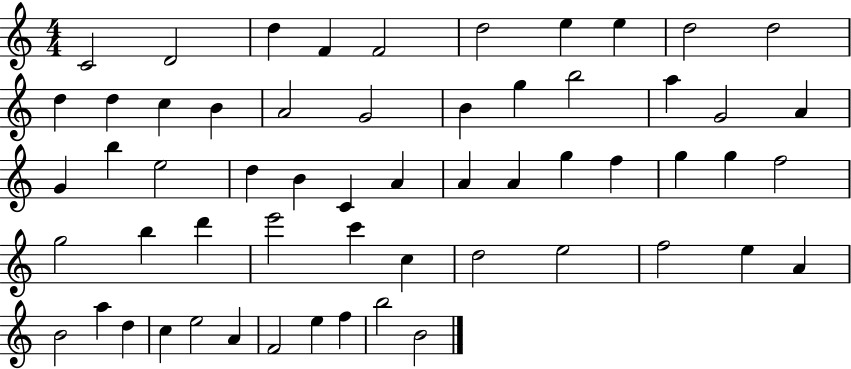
{
  \clef treble
  \numericTimeSignature
  \time 4/4
  \key c \major
  c'2 d'2 | d''4 f'4 f'2 | d''2 e''4 e''4 | d''2 d''2 | \break d''4 d''4 c''4 b'4 | a'2 g'2 | b'4 g''4 b''2 | a''4 g'2 a'4 | \break g'4 b''4 e''2 | d''4 b'4 c'4 a'4 | a'4 a'4 g''4 f''4 | g''4 g''4 f''2 | \break g''2 b''4 d'''4 | e'''2 c'''4 c''4 | d''2 e''2 | f''2 e''4 a'4 | \break b'2 a''4 d''4 | c''4 e''2 a'4 | f'2 e''4 f''4 | b''2 b'2 | \break \bar "|."
}